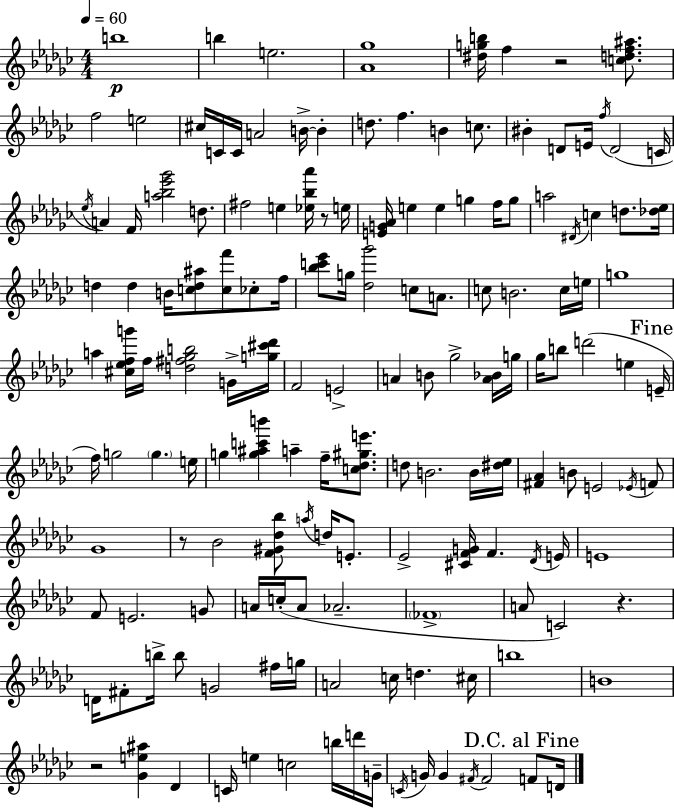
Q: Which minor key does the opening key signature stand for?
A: Eb minor